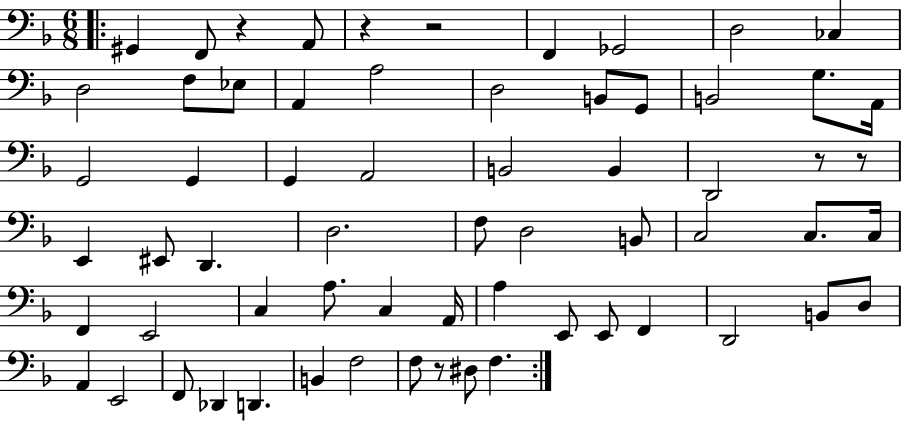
X:1
T:
M:6/8
L:1/8
K:F clef=bass
|: ^G,,2 F,, z2 A,, | z2 z4 | F,,2 _G,,4 | D,4 _C,2 |
D,4 F, _E, | A,,2 A,4 | D,4 =B,, G,, | =B,,4 G,3/2 A,,/2 |
G,,4 G,,2 | G,,2 A,,4 | =B,,4 =B,,2 | D,,4 z z |
E,,2 ^E,, D,,3 | D,6 | F, D,4 =B,, | C,4 C,3/2 C,/2 |
F,,2 E,,4 | C,2 A,3/2 C,2 A,,/2 | A,2 E,, E,, F,,2 | D,,4 =B,, D, |
A,,2 E,,4 | F,, _D,,2 =D,,3 | =B,,2 F,4 | F, z ^D, F,3 :|